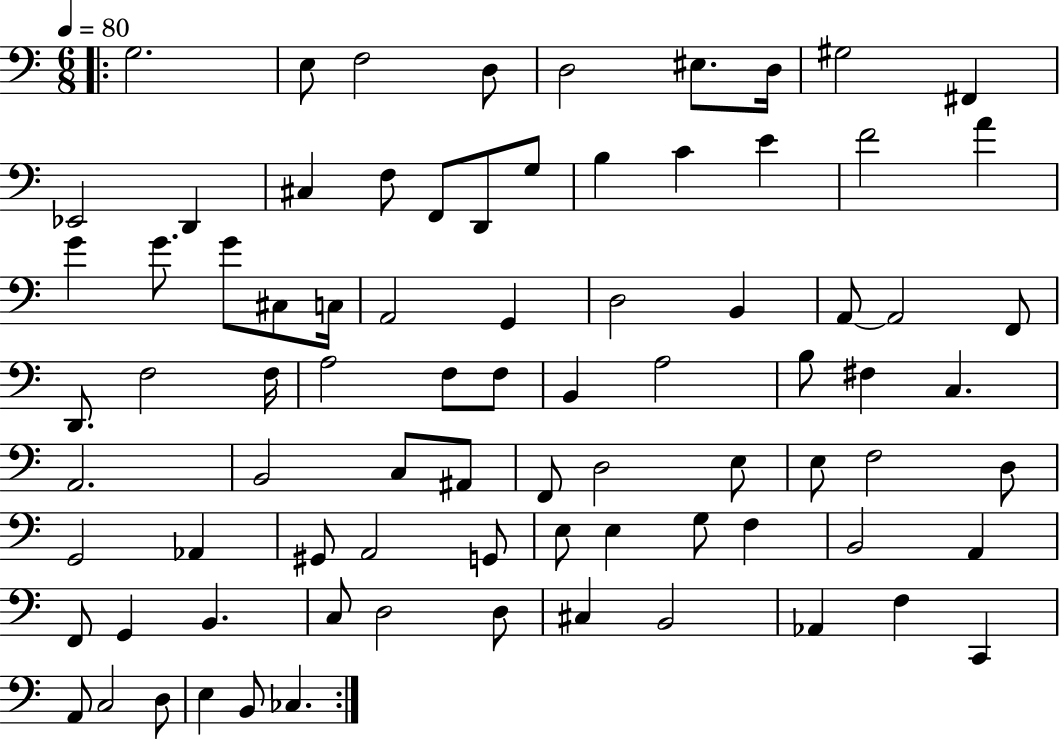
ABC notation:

X:1
T:
M:6/8
L:1/8
Q:1/4=80
K:C clef=bass
|: G,6 | E, F,4 D, | D,4 ^E,3/2 D,/2 | ^G,4 ^F,,2 |
_E,,4 D,,2 | ^C,2 F, F,, D,, G, | B,2 C2 E2 | F4 A2 |
G2 G3/2 G ^C, =C,/2 | A,,4 G,,2 | D,4 B,,2 | A,,- A,,4 F,, |
D,,3/2 F,4 F,/2 | A,4 F, F, | B,,2 A,4 | B, ^F,2 C,3 |
A,,6 | B,,4 C, ^A,, | F,, D,4 E, | E, F,4 D, |
G,,4 _A,,2 | ^G,, A,,4 =G,, | E, E,2 G, F,2 | B,,4 A,,2 |
F,, G,,2 B,,3 | C, D,4 D, | ^C,2 B,,4 | _A,,2 F,2 C,,2 |
A,, C,4 D, | E,2 B,, _C,3 :|